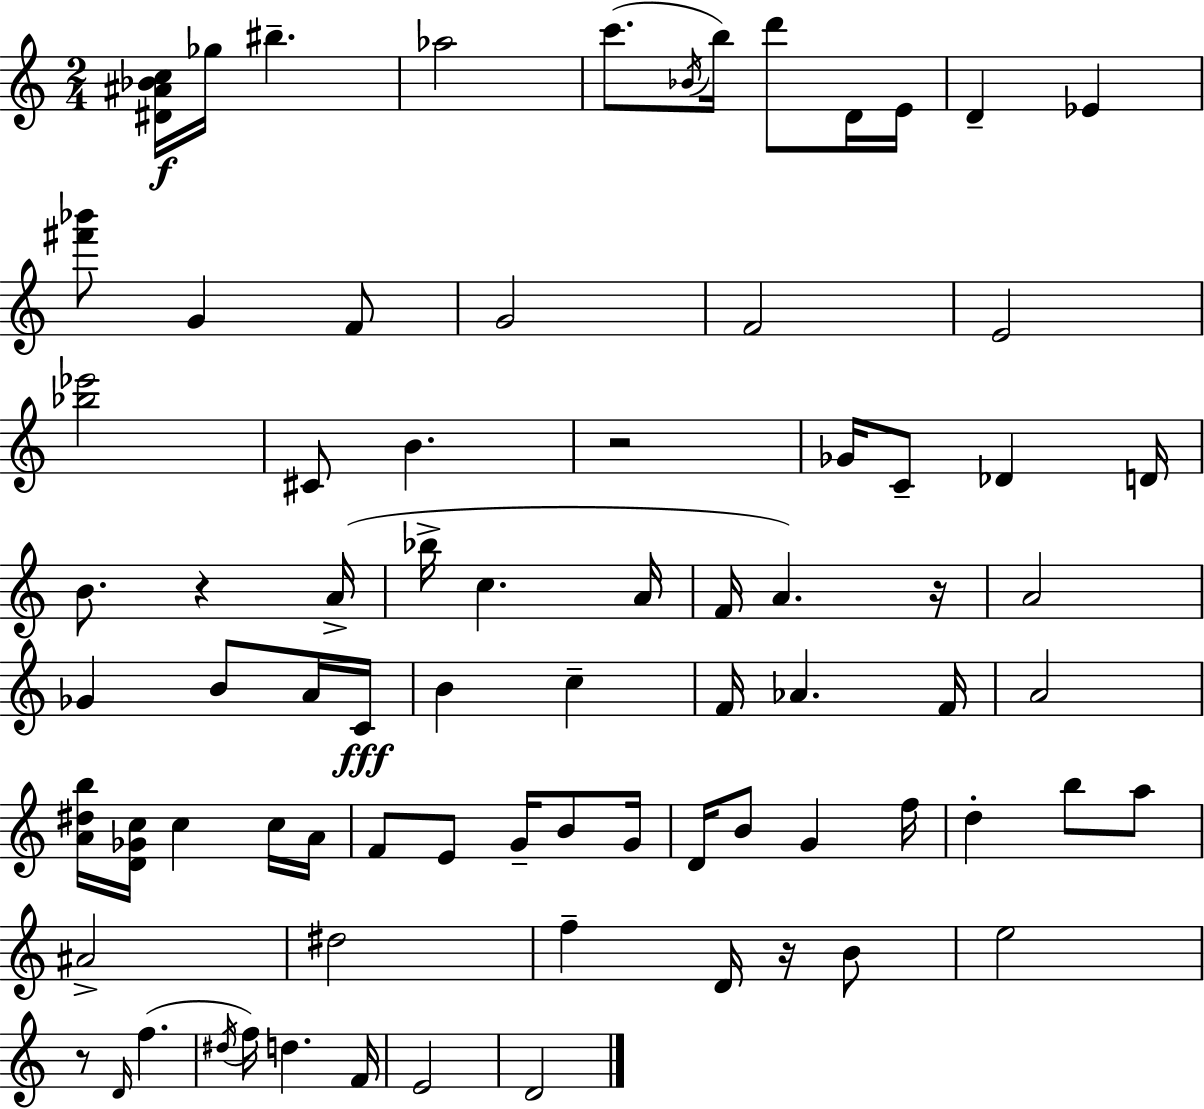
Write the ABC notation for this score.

X:1
T:
M:2/4
L:1/8
K:Am
!f![^D^A_Bc]/2 _g/2 !tenuto!^b3 | _a4 | (c'3/2 {/_B/2} =b/2) d' D/2 E/2 | !tenuto!D2 _E2 |
[^f'_b'] G2 =F | G4 | F4 | E4 |
[_b_e']4 | ^C B3 | z4 | _G/2 !tenuto!C _D2 =D/2 |
B3/2 z2 (!accent!A/2 | !accent!_b/2 c3 A/2 | F/2 A3) z/2 | A4 |
_G2 B A/2 !fff!C/2 | B2 !tenuto!c2 | F/2 _A3 F/2 | A4 |
[A^db]/2 [=D_Gc]/2 c2 c/2 A/2 | F E !tenuto!G/2 B G/2 | D/2 B G2 f/2 | .d2 b a |
!accent!^A4 | ^d4 | !tenuto!f2 D/2 z/2 B | e4 |
z {D/2} (f3 | {/^d/2} f/2) =d3 F/2 | E4 | D4 |]